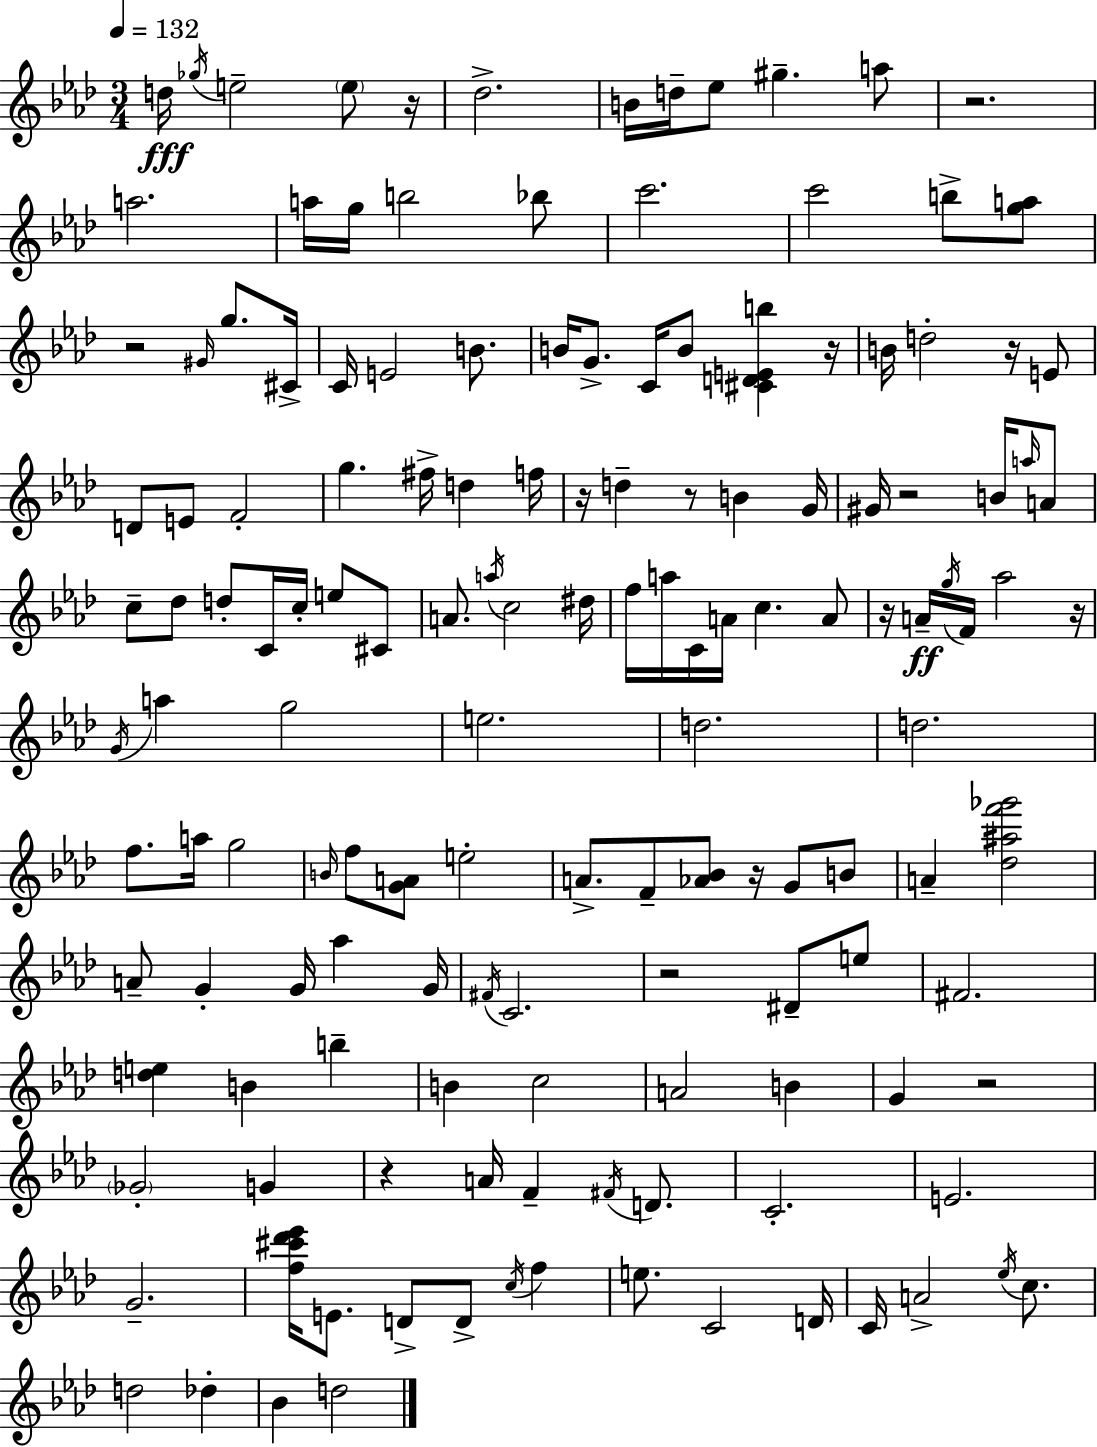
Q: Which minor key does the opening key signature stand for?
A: F minor